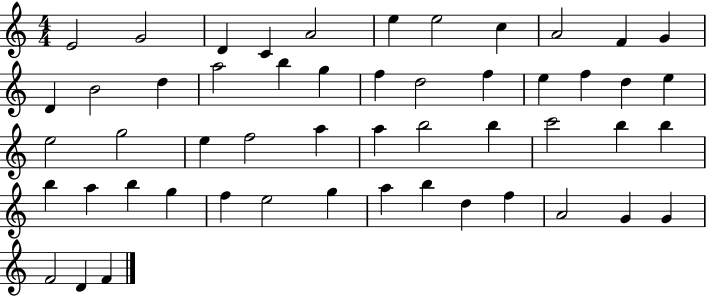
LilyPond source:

{
  \clef treble
  \numericTimeSignature
  \time 4/4
  \key c \major
  e'2 g'2 | d'4 c'4 a'2 | e''4 e''2 c''4 | a'2 f'4 g'4 | \break d'4 b'2 d''4 | a''2 b''4 g''4 | f''4 d''2 f''4 | e''4 f''4 d''4 e''4 | \break e''2 g''2 | e''4 f''2 a''4 | a''4 b''2 b''4 | c'''2 b''4 b''4 | \break b''4 a''4 b''4 g''4 | f''4 e''2 g''4 | a''4 b''4 d''4 f''4 | a'2 g'4 g'4 | \break f'2 d'4 f'4 | \bar "|."
}